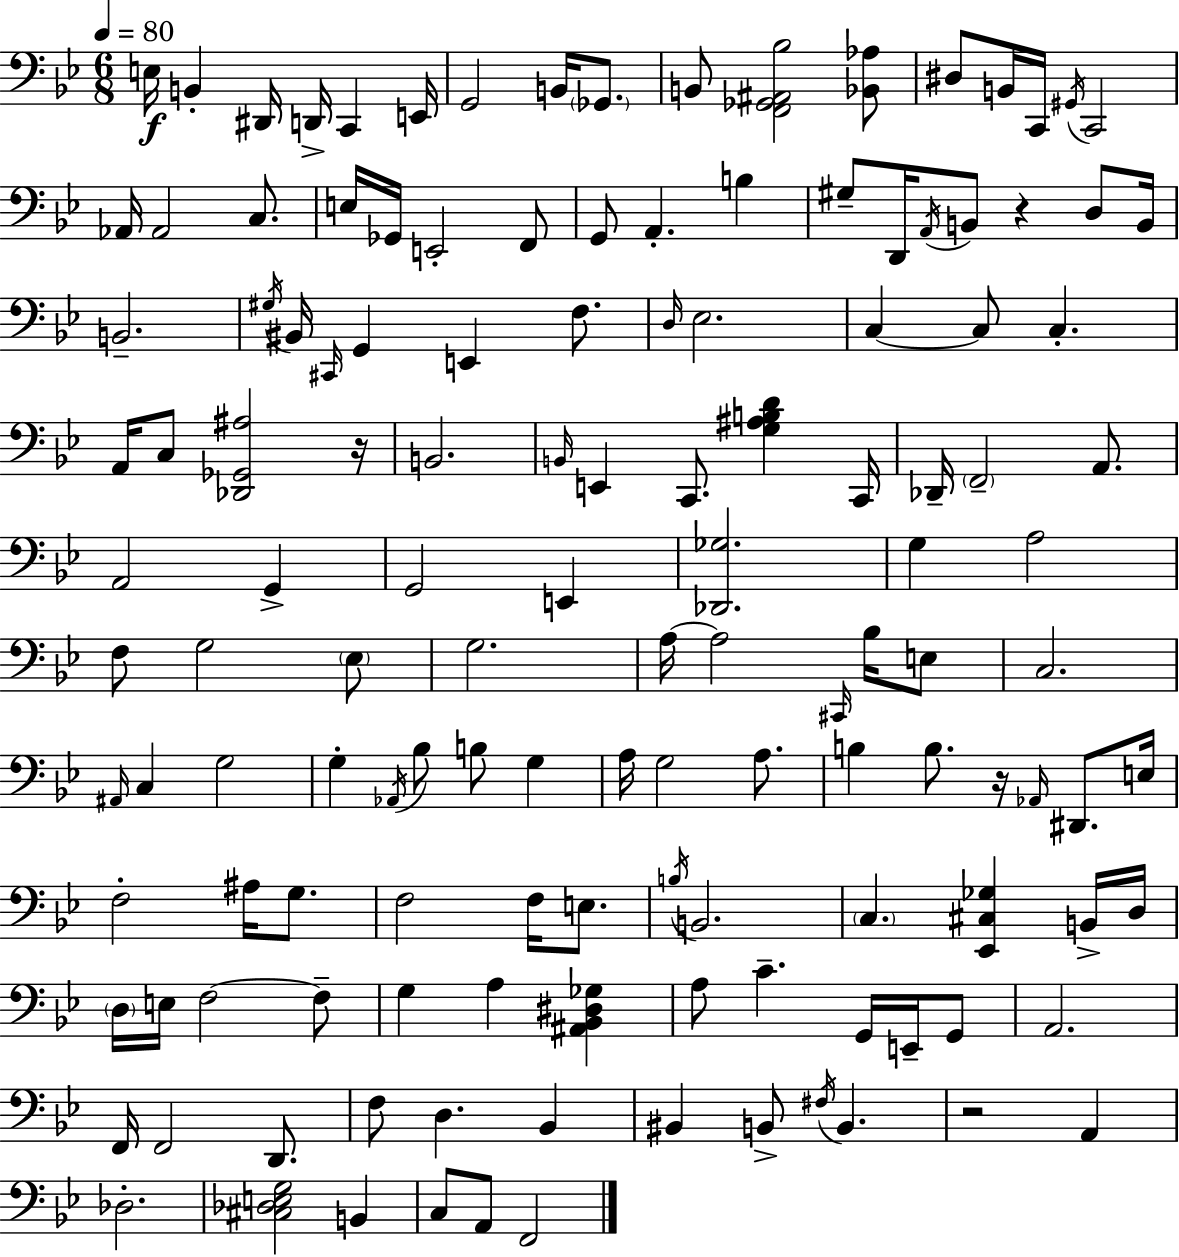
{
  \clef bass
  \numericTimeSignature
  \time 6/8
  \key bes \major
  \tempo 4 = 80
  e16\f b,4-. dis,16 d,16-> c,4 e,16 | g,2 b,16 \parenthesize ges,8. | b,8 <f, ges, ais, bes>2 <bes, aes>8 | dis8 b,16 c,16 \acciaccatura { gis,16 } c,2 | \break aes,16 aes,2 c8. | e16 ges,16 e,2-. f,8 | g,8 a,4.-. b4 | gis8-- d,16 \acciaccatura { a,16 } b,8 r4 d8 b,16 | \break b,2.-- | \acciaccatura { gis16 } bis,16 \grace { cis,16 } g,4 e,4 f8. | \grace { d16 } ees2. | c4~ c8 c4.-. | \break a,16 c8 <des, ges, ais>2 r16 | b,2. | \grace { b,16 } e,4 c,8. <g ais b d'>4 c,16 | des,16-- \parenthesize f,2-- a,8. | \break a,2 g,4-> | g,2 e,4 | <des, ges>2. | g4 a2 | \break f8 g2 \parenthesize ees8 | g2. | a16~ a2 \grace { cis,16 } bes16 e8 | c2. | \break \grace { ais,16 } c4 g2 | g4-. \acciaccatura { aes,16 } bes8 b8 g4 | a16 g2 a8. | b4 b8. r16 \grace { aes,16 } dis,8. e16 | \break f2-. ais16 g8. | f2 f16 e8. | \acciaccatura { b16 } b,2. | \parenthesize c4. <ees, cis ges>4 b,16-> d16 | \break \parenthesize d16 e16 f2~ f8-- | g4 a4 <ais, bes, dis ges>4 | a8 c'4.-- g,16 e,16-- g,8 | a,2. | \break f,16 f,2 d,8. | f8 d4. bes,4 | bis,4 b,8-> \acciaccatura { fis16 } b,4. | r2 a,4 | \break des2.-. | <cis des e g>2 b,4 | c8 a,8 f,2 | \bar "|."
}